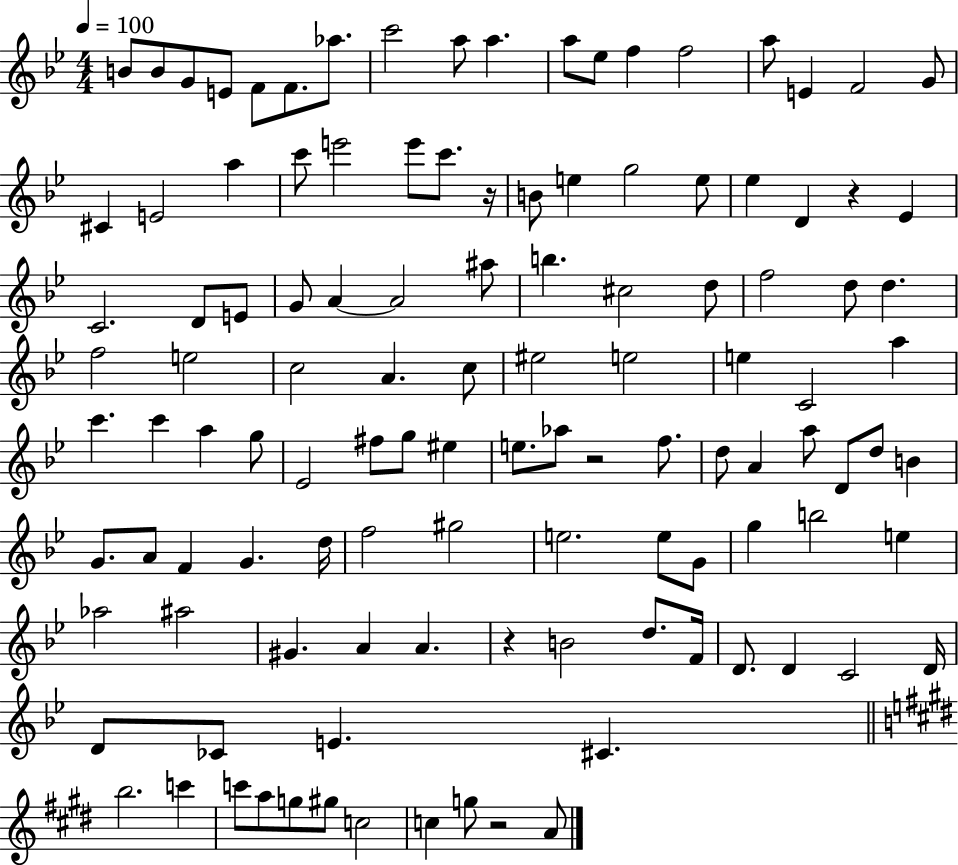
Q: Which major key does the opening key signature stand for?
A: Bb major